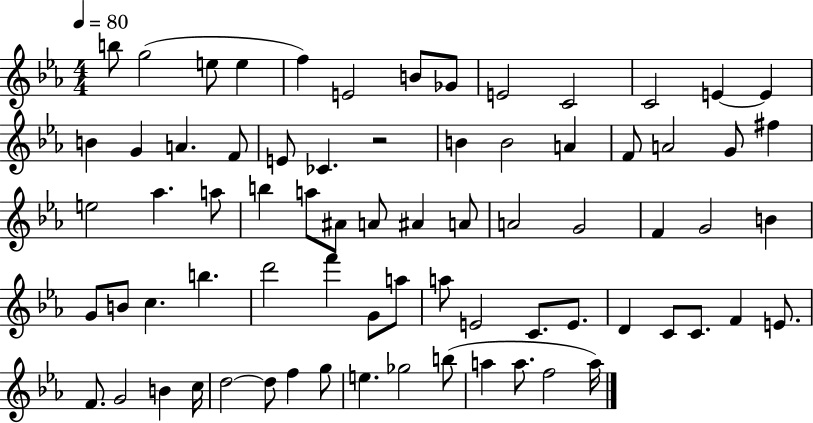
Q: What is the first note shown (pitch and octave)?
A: B5